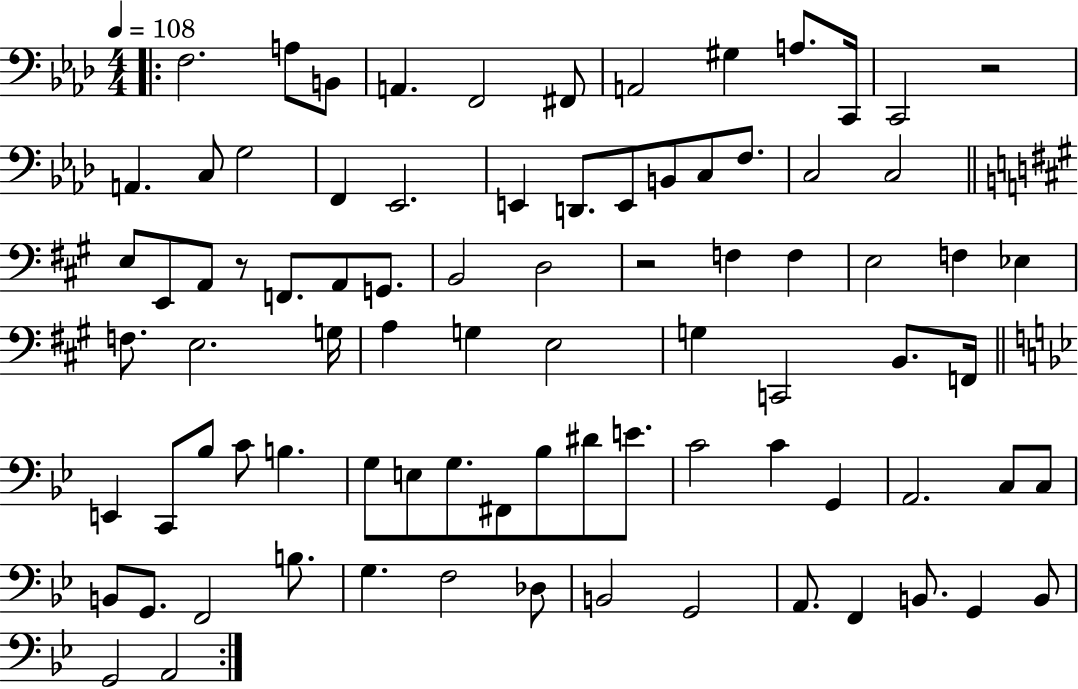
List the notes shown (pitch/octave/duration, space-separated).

F3/h. A3/e B2/e A2/q. F2/h F#2/e A2/h G#3/q A3/e. C2/s C2/h R/h A2/q. C3/e G3/h F2/q Eb2/h. E2/q D2/e. E2/e B2/e C3/e F3/e. C3/h C3/h E3/e E2/e A2/e R/e F2/e. A2/e G2/e. B2/h D3/h R/h F3/q F3/q E3/h F3/q Eb3/q F3/e. E3/h. G3/s A3/q G3/q E3/h G3/q C2/h B2/e. F2/s E2/q C2/e Bb3/e C4/e B3/q. G3/e E3/e G3/e. F#2/e Bb3/e D#4/e E4/e. C4/h C4/q G2/q A2/h. C3/e C3/e B2/e G2/e. F2/h B3/e. G3/q. F3/h Db3/e B2/h G2/h A2/e. F2/q B2/e. G2/q B2/e G2/h A2/h